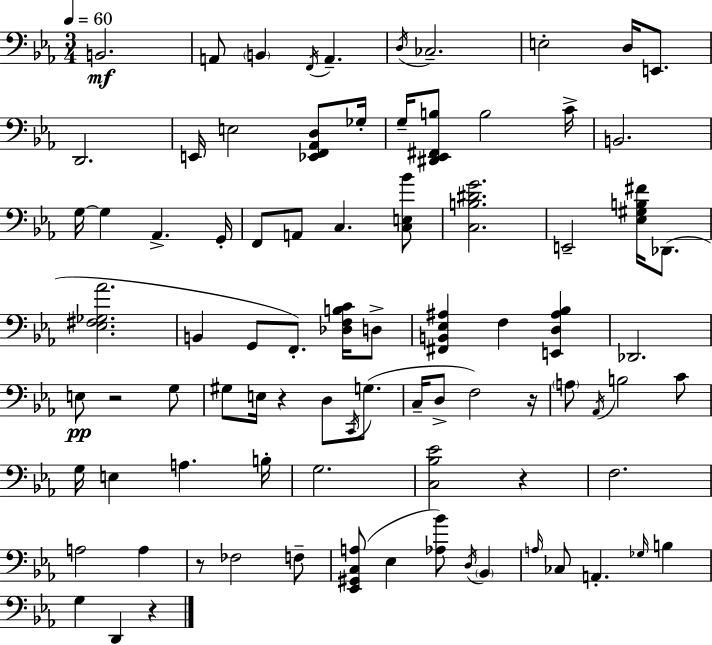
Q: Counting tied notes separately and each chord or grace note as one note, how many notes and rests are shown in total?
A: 85